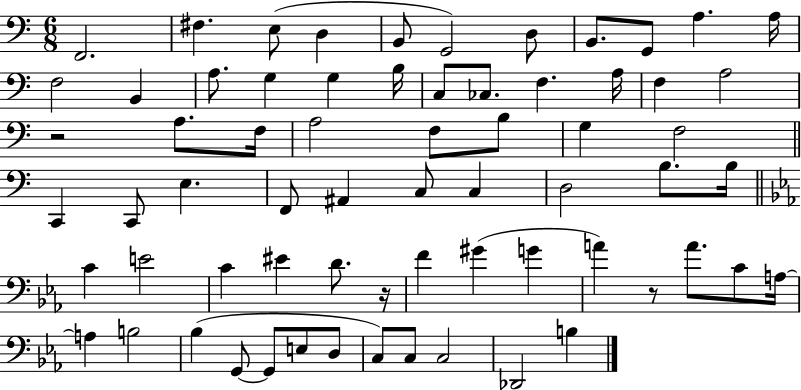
F2/h. F#3/q. E3/e D3/q B2/e G2/h D3/e B2/e. G2/e A3/q. A3/s F3/h B2/q A3/e. G3/q G3/q B3/s C3/e Cb3/e. F3/q. A3/s F3/q A3/h R/h A3/e. F3/s A3/h F3/e B3/e G3/q F3/h C2/q C2/e E3/q. F2/e A#2/q C3/e C3/q D3/h B3/e. B3/s C4/q E4/h C4/q E#4/q D4/e. R/s F4/q G#4/q G4/q A4/q R/e A4/e. C4/e A3/s A3/q B3/h Bb3/q G2/e G2/e E3/e D3/e C3/e C3/e C3/h Db2/h B3/q